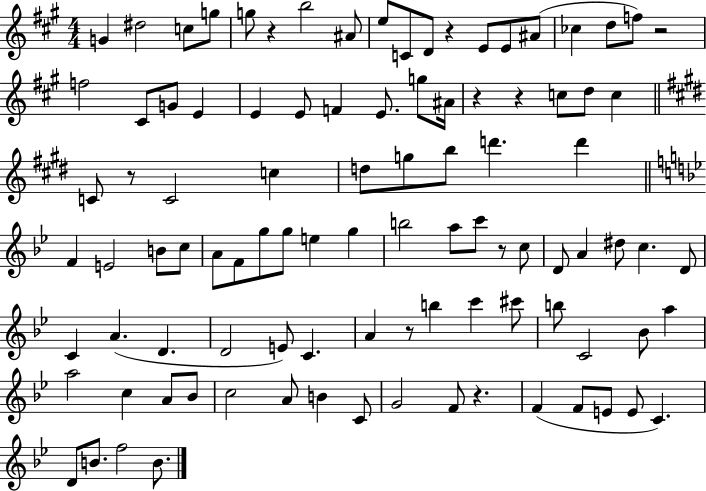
{
  \clef treble
  \numericTimeSignature
  \time 4/4
  \key a \major
  g'4 dis''2 c''8 g''8 | g''8 r4 b''2 ais'8 | e''8 c'8 d'8 r4 e'8 e'8 ais'8( | ces''4 d''8 f''8) r2 | \break f''2 cis'8 g'8 e'4 | e'4 e'8 f'4 e'8. g''8 ais'16 | r4 r4 c''8 d''8 c''4 | \bar "||" \break \key e \major c'8 r8 c'2 c''4 | d''8 g''8 b''8 d'''4. d'''4 | \bar "||" \break \key g \minor f'4 e'2 b'8 c''8 | a'8 f'8 g''8 g''8 e''4 g''4 | b''2 a''8 c'''8 r8 c''8 | d'8 a'4 dis''8 c''4. d'8 | \break c'4 a'4.( d'4. | d'2 e'8) c'4. | a'4 r8 b''4 c'''4 cis'''8 | b''8 c'2 bes'8 a''4 | \break a''2 c''4 a'8 bes'8 | c''2 a'8 b'4 c'8 | g'2 f'8 r4. | f'4( f'8 e'8 e'8 c'4.) | \break d'8 b'8. f''2 b'8. | \bar "|."
}